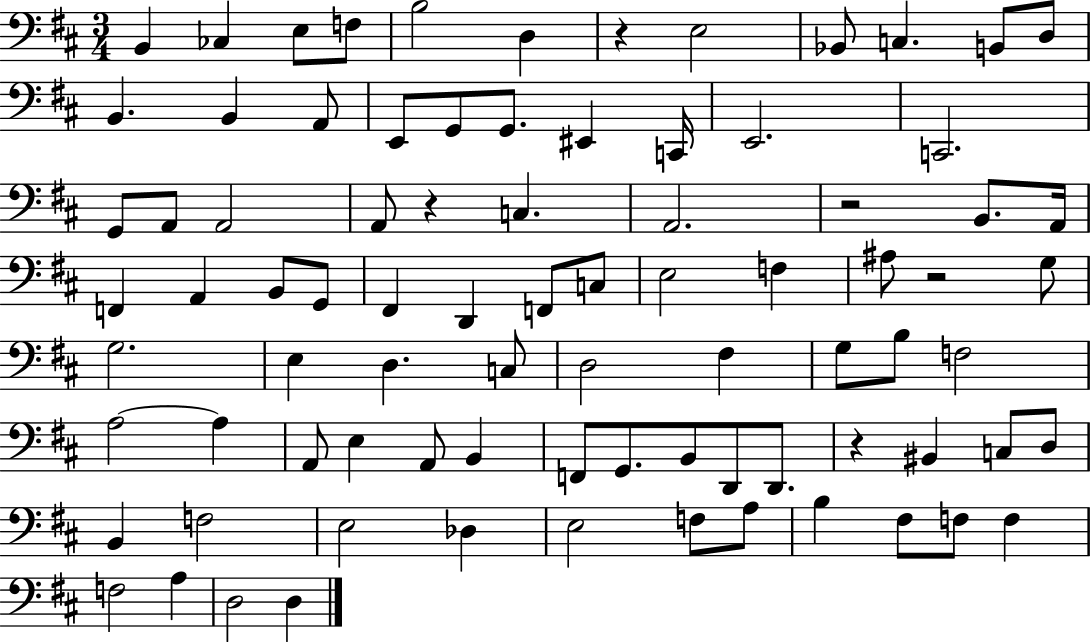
X:1
T:
M:3/4
L:1/8
K:D clef=bass
B,,2 _C,2 E, =F, | B,4 D,2 | z2 E,4 | _B,, =C,3 =B,, D, |
B,,3 B,,2 A,, | E,, G,, G,,3/2 ^E,,2 =C,,/2 | E,,6 | =C,,6 |
G,, A,, A,,4 | A,, z2 =C,3 | A,,6 | z4 B,,3/2 A,,/2 |
=F,,2 A,,2 B,, G,, | F,,2 D,,2 =F,, =C, | E,4 =F,2 | ^A, z4 G, |
G,6 | E,2 D,3 =C, | D,4 F,2 | G, B, =F,4 |
A,4- A,2 | A,, E,2 A,, B,,2 | =F,, G,,3/2 B,, D,, D,,3/2 | z2 ^B,,2 =C, D, |
B,,2 =F,4 | E,4 _D,2 | E,4 =F, A, | B,2 F, =F, =F,2 |
=F,4 A,2 | D,4 D,2 |]